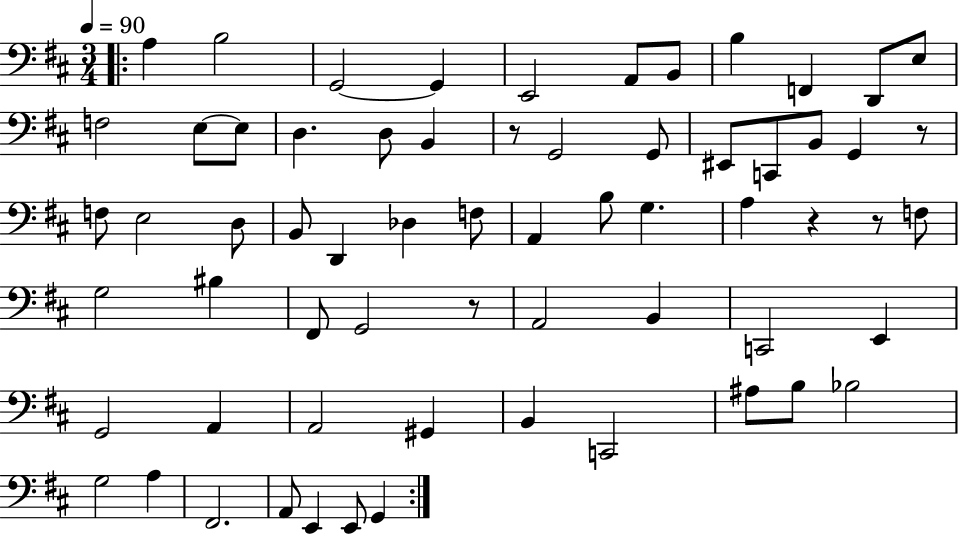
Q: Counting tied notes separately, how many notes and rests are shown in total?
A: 64